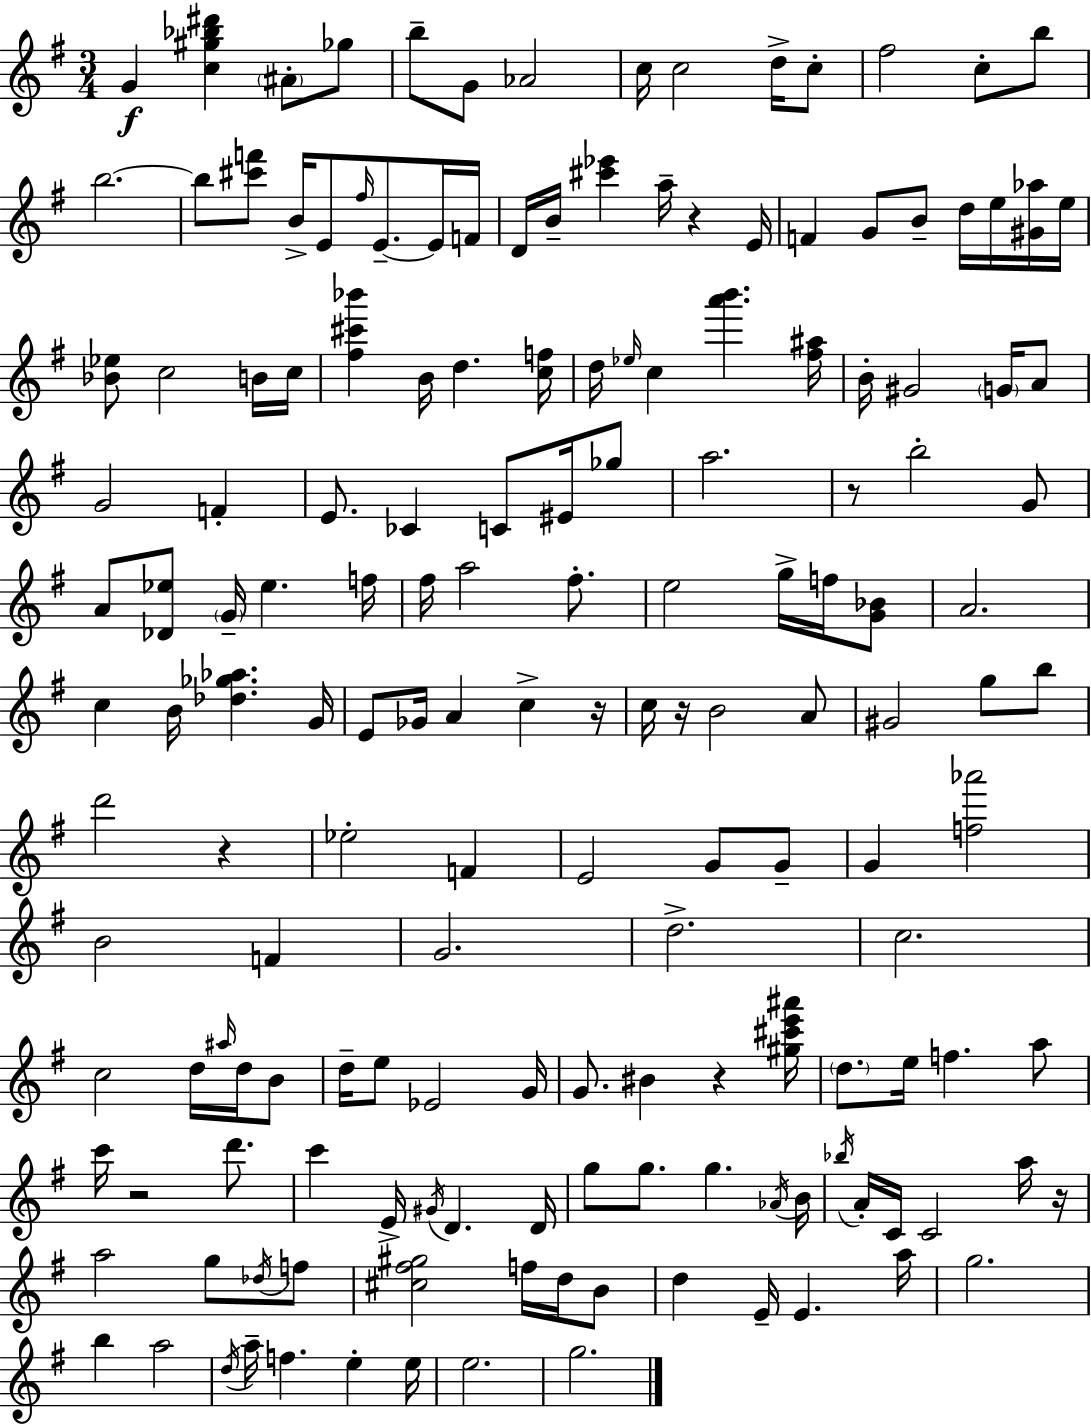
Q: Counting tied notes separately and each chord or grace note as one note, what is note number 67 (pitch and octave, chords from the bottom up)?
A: F5